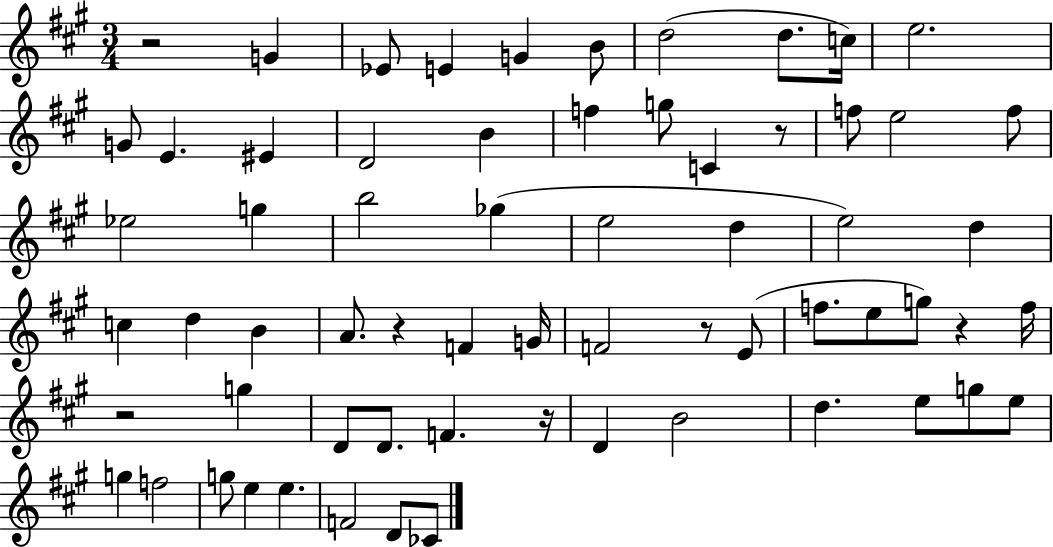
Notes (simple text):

R/h G4/q Eb4/e E4/q G4/q B4/e D5/h D5/e. C5/s E5/h. G4/e E4/q. E#4/q D4/h B4/q F5/q G5/e C4/q R/e F5/e E5/h F5/e Eb5/h G5/q B5/h Gb5/q E5/h D5/q E5/h D5/q C5/q D5/q B4/q A4/e. R/q F4/q G4/s F4/h R/e E4/e F5/e. E5/e G5/e R/q F5/s R/h G5/q D4/e D4/e. F4/q. R/s D4/q B4/h D5/q. E5/e G5/e E5/e G5/q F5/h G5/e E5/q E5/q. F4/h D4/e Cb4/e